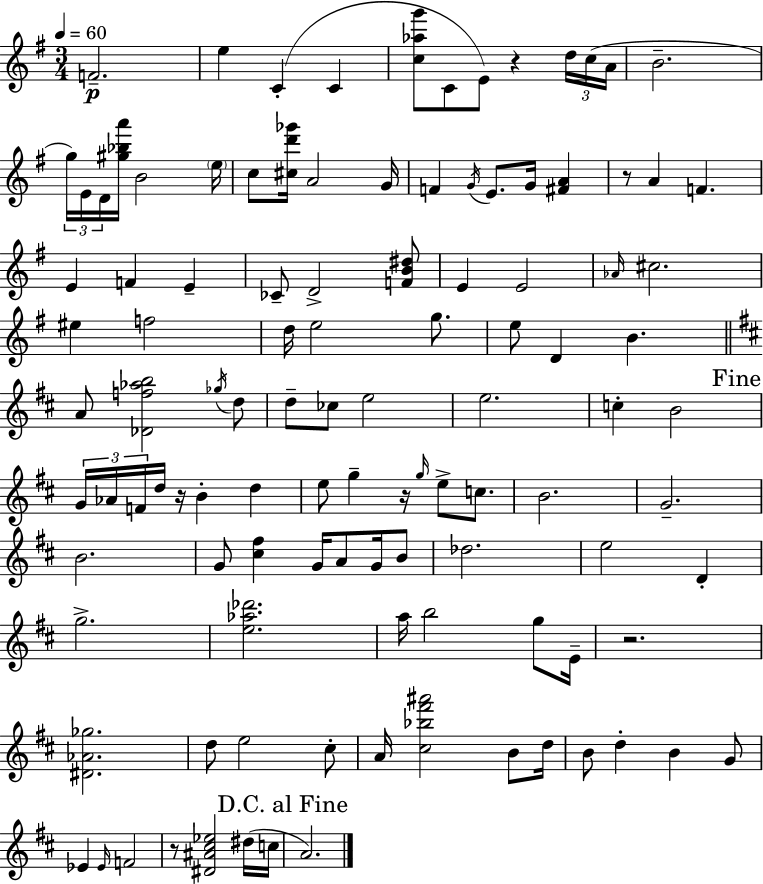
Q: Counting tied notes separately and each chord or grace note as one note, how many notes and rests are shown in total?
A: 110